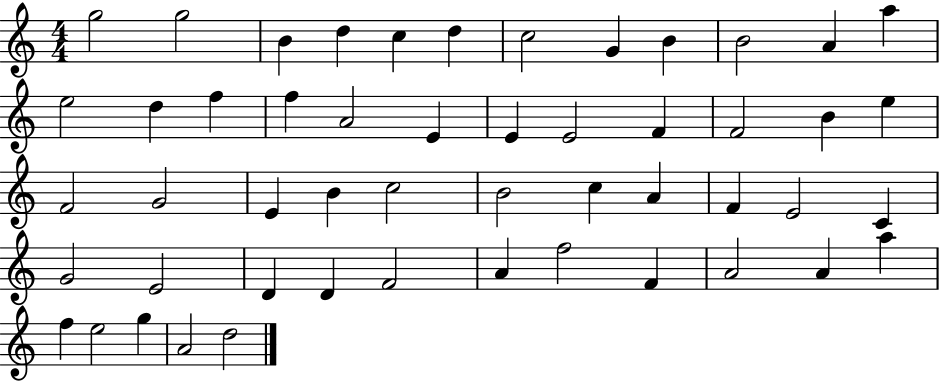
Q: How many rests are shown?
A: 0